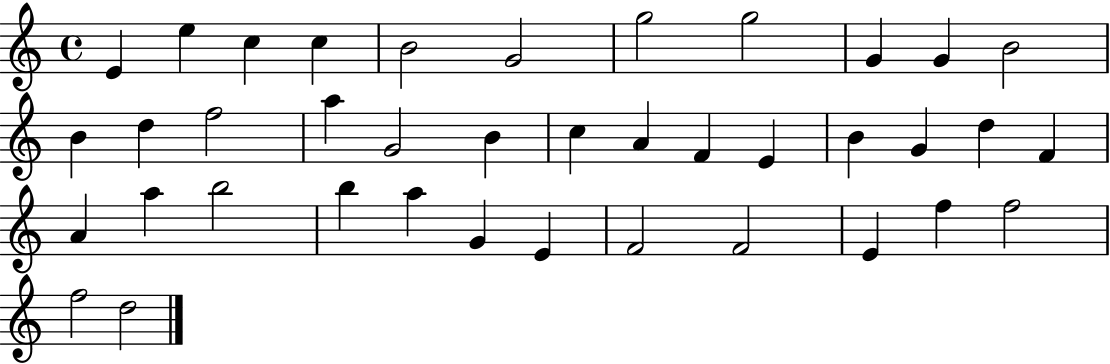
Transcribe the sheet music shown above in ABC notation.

X:1
T:
M:C
L:1/8
K:C
E2 e2 c2 c2 | B4 G4 | g4 g4 | G2 G2 B4 |
B2 d2 f4 | a2 G4 B2 | c2 A2 F2 E2 | B2 G2 d2 F2 |
A2 a2 b4 | b2 a2 G2 E2 | F4 F4 | E2 f2 f4 |
f4 d4 |]